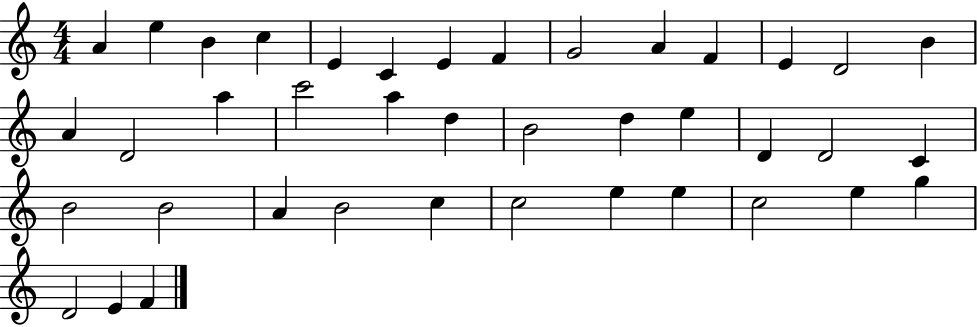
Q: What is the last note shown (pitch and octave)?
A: F4